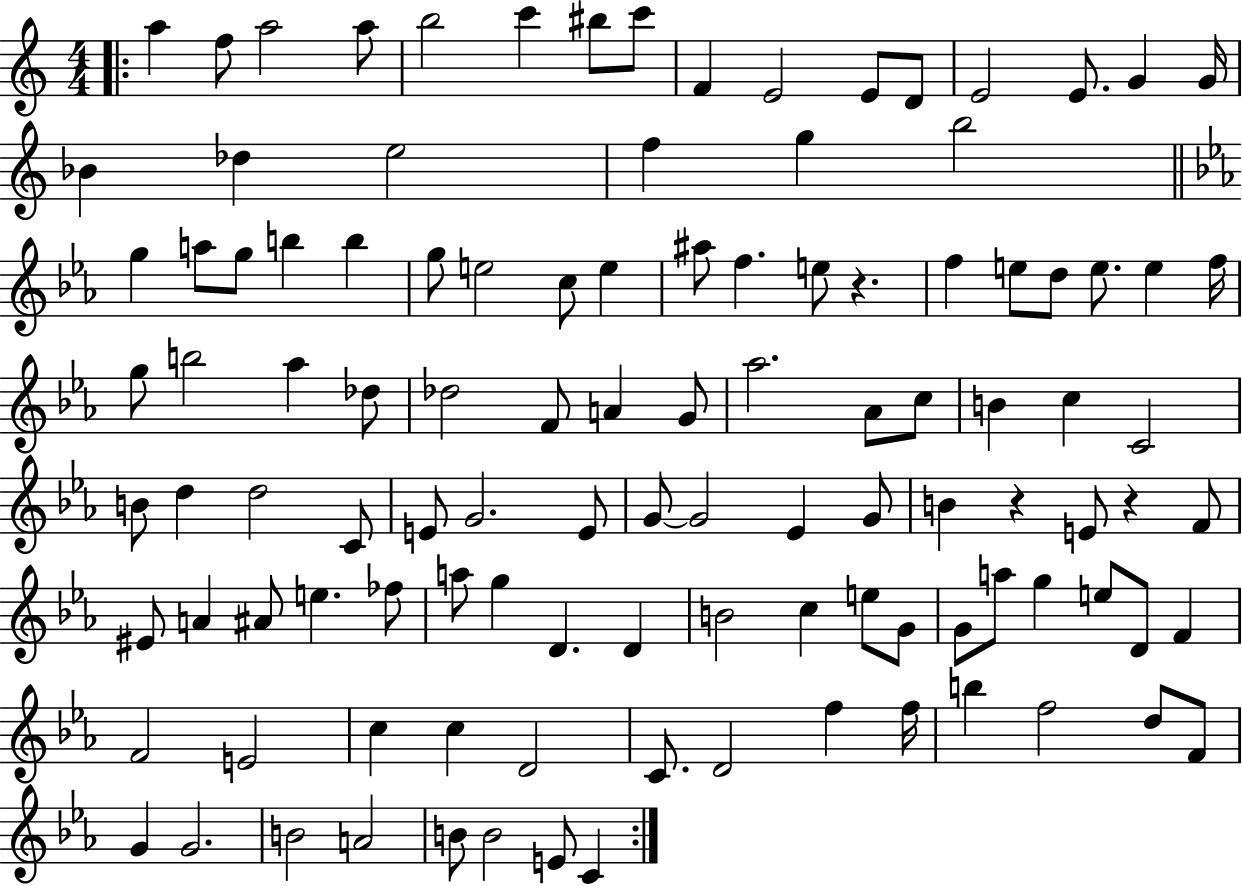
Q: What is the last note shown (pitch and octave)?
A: C4